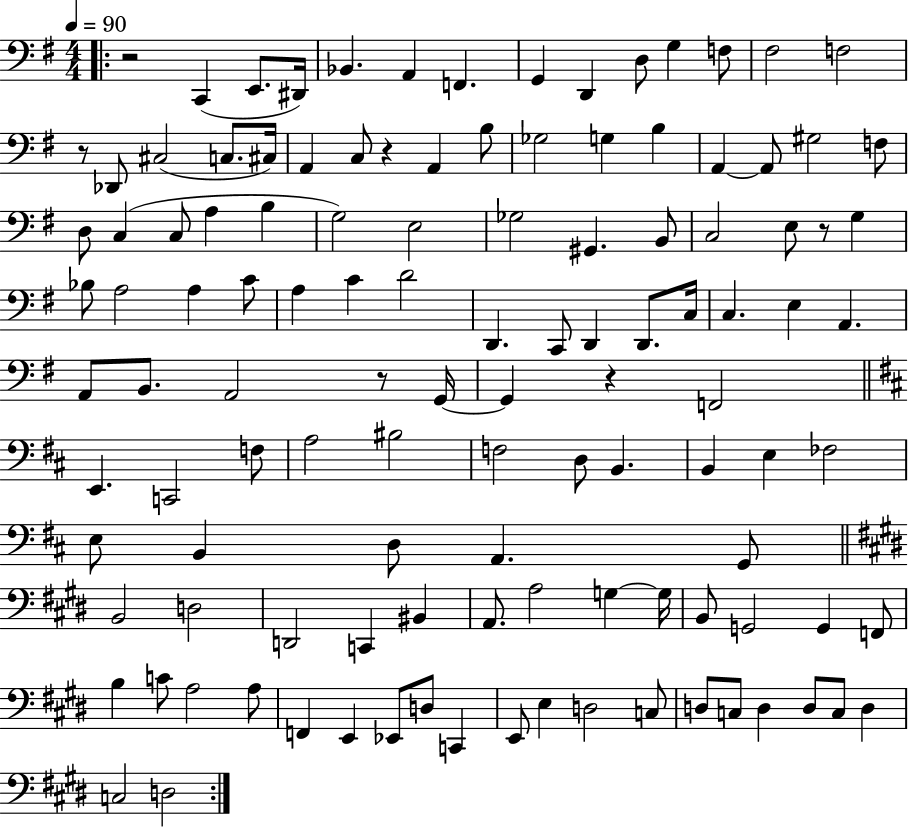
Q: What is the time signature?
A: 4/4